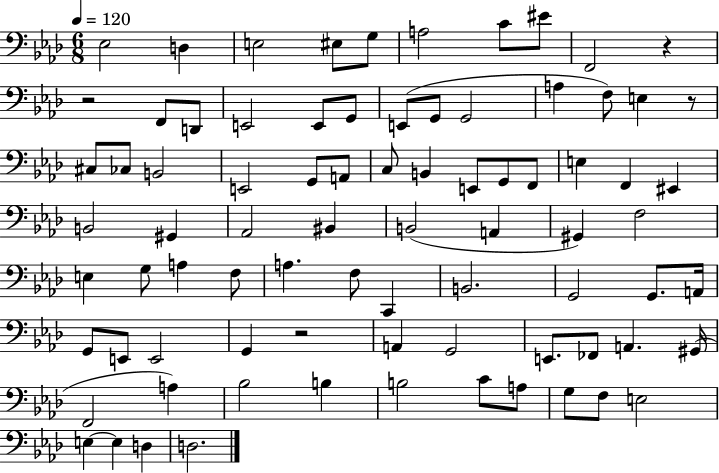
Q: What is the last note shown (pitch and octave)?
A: D3